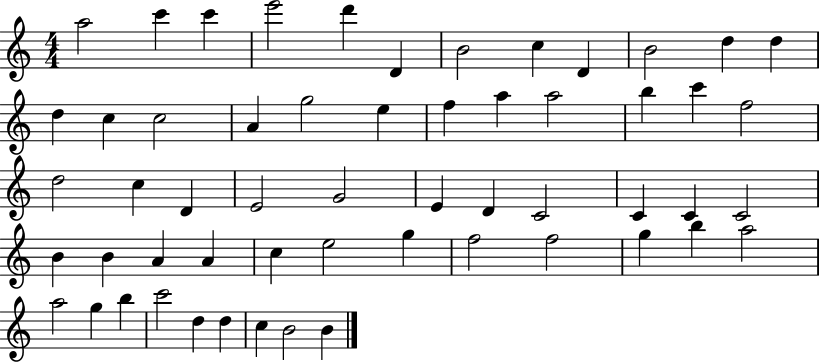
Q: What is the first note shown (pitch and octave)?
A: A5